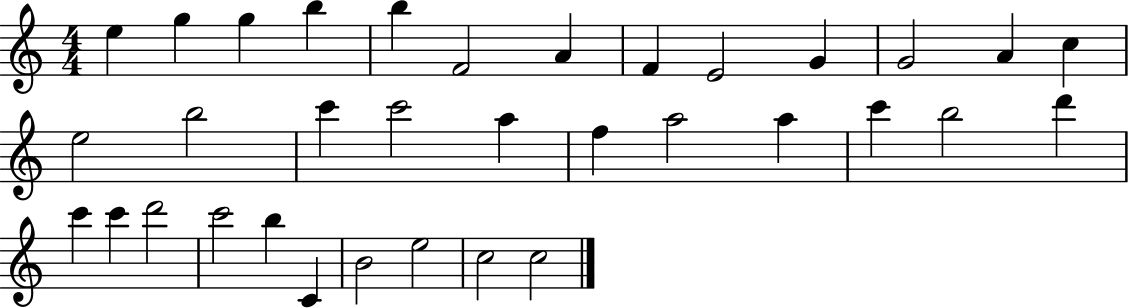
E5/q G5/q G5/q B5/q B5/q F4/h A4/q F4/q E4/h G4/q G4/h A4/q C5/q E5/h B5/h C6/q C6/h A5/q F5/q A5/h A5/q C6/q B5/h D6/q C6/q C6/q D6/h C6/h B5/q C4/q B4/h E5/h C5/h C5/h